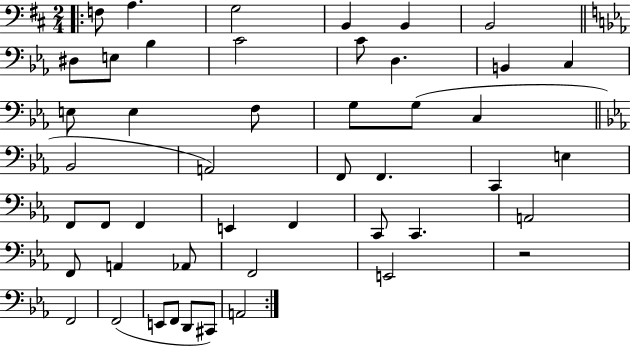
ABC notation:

X:1
T:
M:2/4
L:1/8
K:D clef=bass
|: =F, A,3 | G,4 | B,,2 B,,2 | B,,4 ||
K:Eb clef=bass
^D, =E, B,2 | C4 | C D,3 | =B,,2 C,2 |
=E, =E,2 F, | G, (G, C,2 ||
K:Eb clef=bass
B,,4 | =A,,4) | F,, F,,3 | C,,2 =E,2 |
F,, F,, F,,2 | =E,,2 F,,2 | C,, C,,3 | =A,,4 |
F,, =A,,2 _A,, | F,,4 | =E,,4 | z4 |
F,,4 | (F,,4 | =E,, F,, D,, ^C,,) | =A,,4 :|